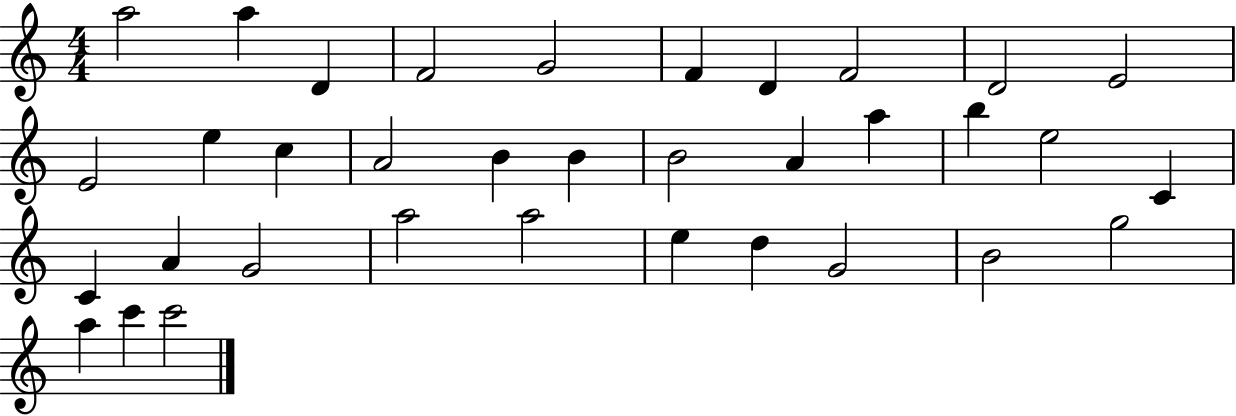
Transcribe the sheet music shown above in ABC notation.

X:1
T:
M:4/4
L:1/8
K:C
a4 a2 D2 | F4 G4 | F2 D2 F4 | D4 E4 |
E4 e2 c2 | A4 B2 B2 | B4 A2 a2 | b2 e4 C2 |
C2 A2 G4 | a4 a4 | e2 d2 G4 | B4 g4 |
a2 c'2 c'4 |]